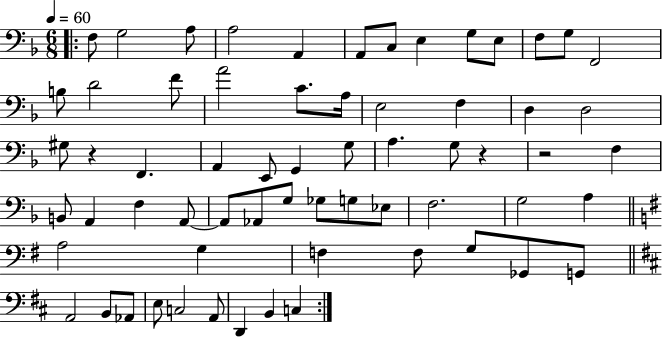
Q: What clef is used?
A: bass